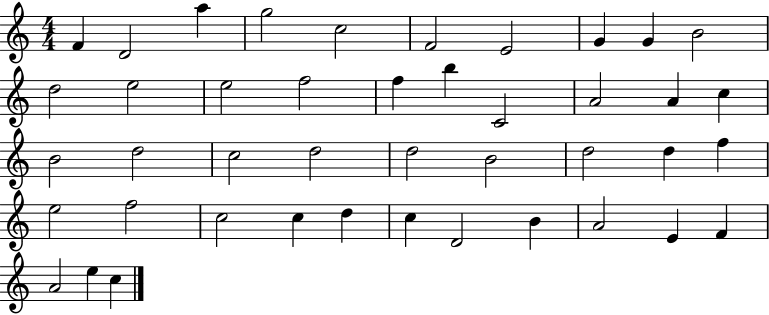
{
  \clef treble
  \numericTimeSignature
  \time 4/4
  \key c \major
  f'4 d'2 a''4 | g''2 c''2 | f'2 e'2 | g'4 g'4 b'2 | \break d''2 e''2 | e''2 f''2 | f''4 b''4 c'2 | a'2 a'4 c''4 | \break b'2 d''2 | c''2 d''2 | d''2 b'2 | d''2 d''4 f''4 | \break e''2 f''2 | c''2 c''4 d''4 | c''4 d'2 b'4 | a'2 e'4 f'4 | \break a'2 e''4 c''4 | \bar "|."
}